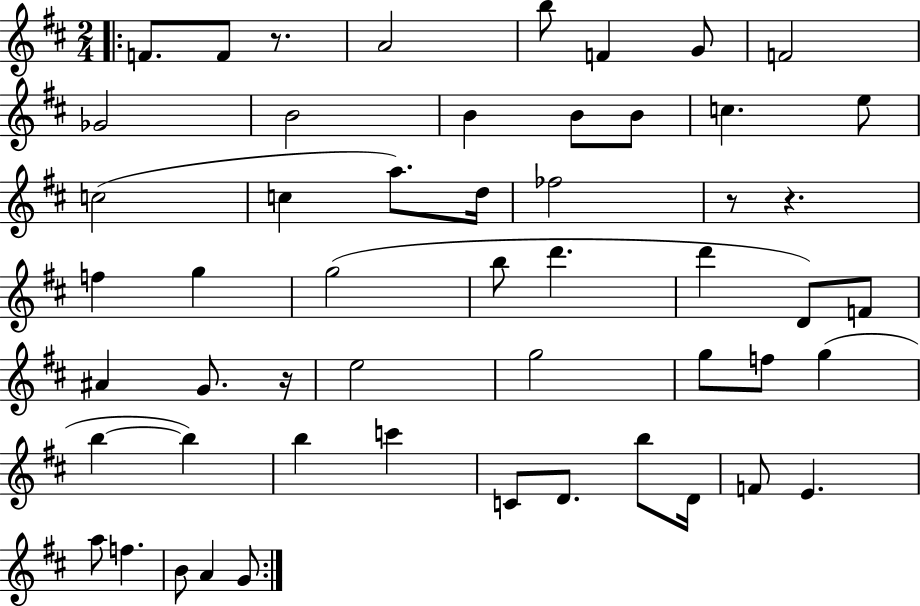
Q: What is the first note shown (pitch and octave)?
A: F4